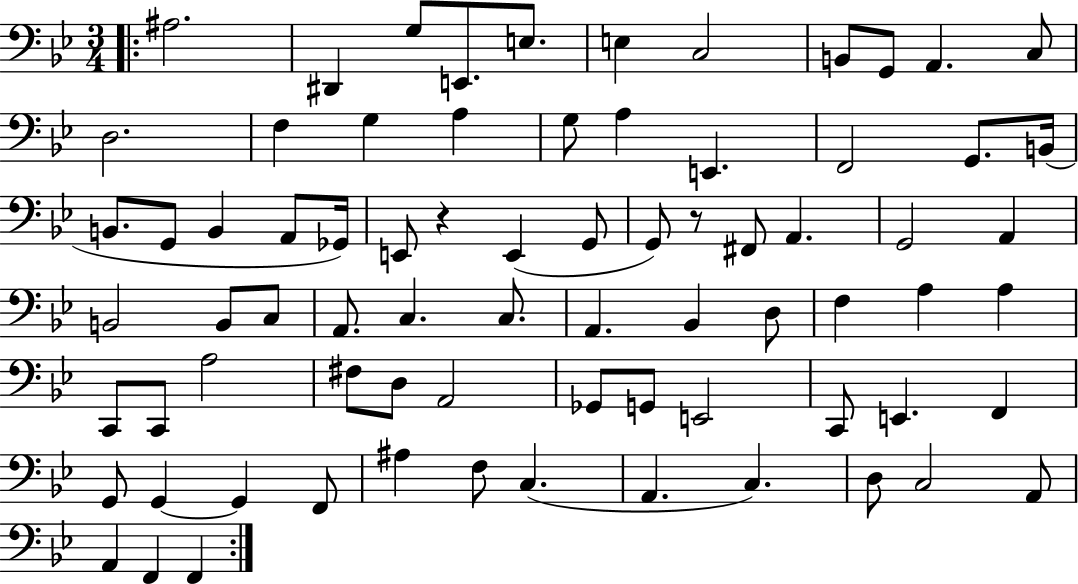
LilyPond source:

{
  \clef bass
  \numericTimeSignature
  \time 3/4
  \key bes \major
  \repeat volta 2 { \bar ".|:" ais2. | dis,4 g8 e,8. e8. | e4 c2 | b,8 g,8 a,4. c8 | \break d2. | f4 g4 a4 | g8 a4 e,4. | f,2 g,8. b,16( | \break b,8. g,8 b,4 a,8 ges,16) | e,8 r4 e,4( g,8 | g,8) r8 fis,8 a,4. | g,2 a,4 | \break b,2 b,8 c8 | a,8. c4. c8. | a,4. bes,4 d8 | f4 a4 a4 | \break c,8 c,8 a2 | fis8 d8 a,2 | ges,8 g,8 e,2 | c,8 e,4. f,4 | \break g,8 g,4~ g,4 f,8 | ais4 f8 c4.( | a,4. c4.) | d8 c2 a,8 | \break a,4 f,4 f,4 | }
}